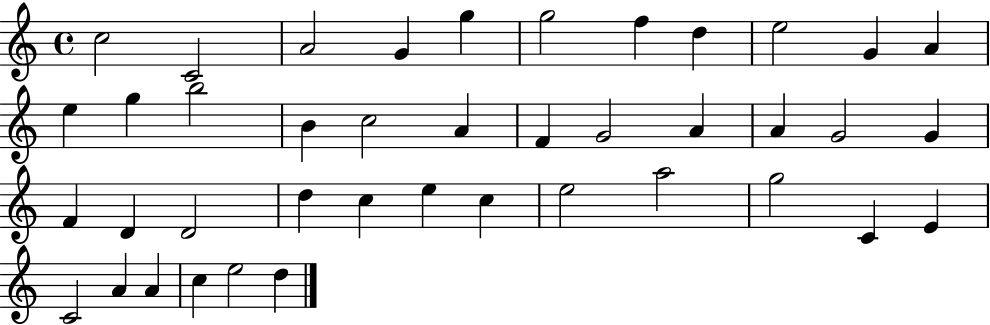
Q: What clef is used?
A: treble